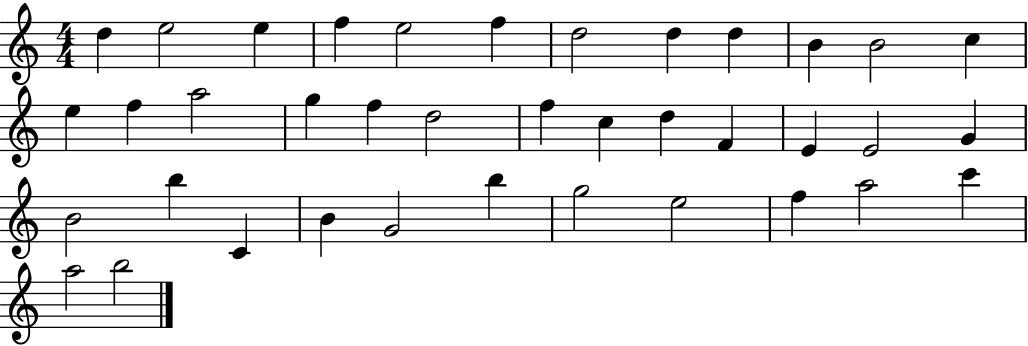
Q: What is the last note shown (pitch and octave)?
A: B5